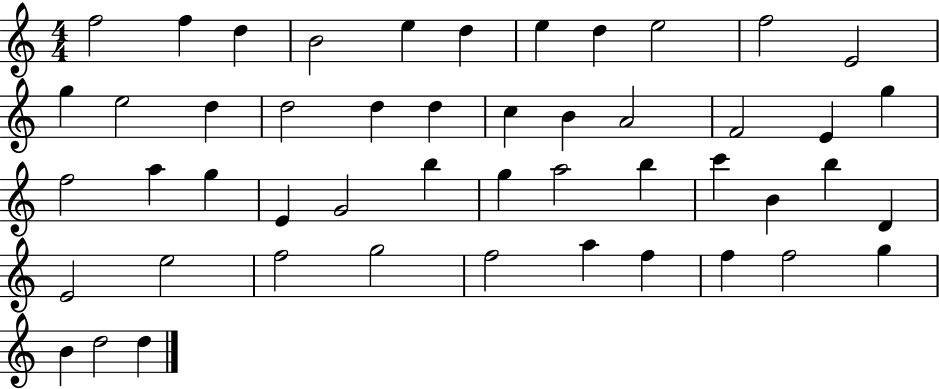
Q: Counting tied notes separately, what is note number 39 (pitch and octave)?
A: F5